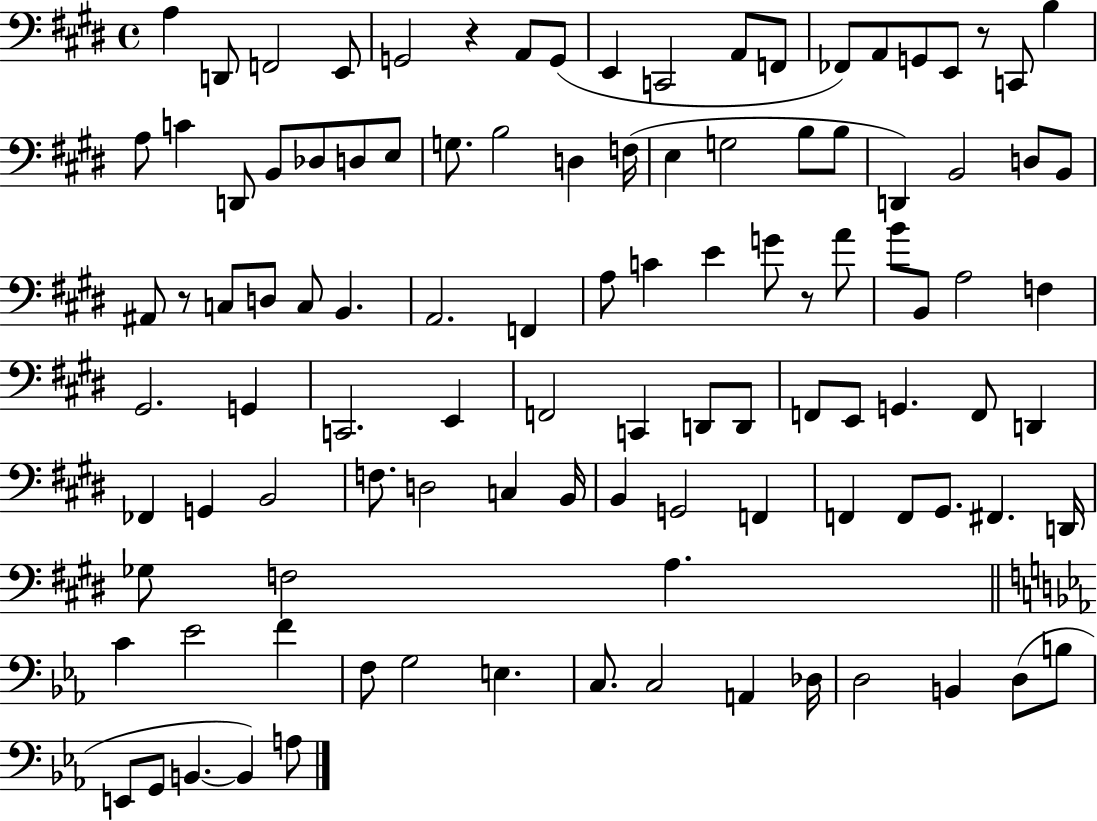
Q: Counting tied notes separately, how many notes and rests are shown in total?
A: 106